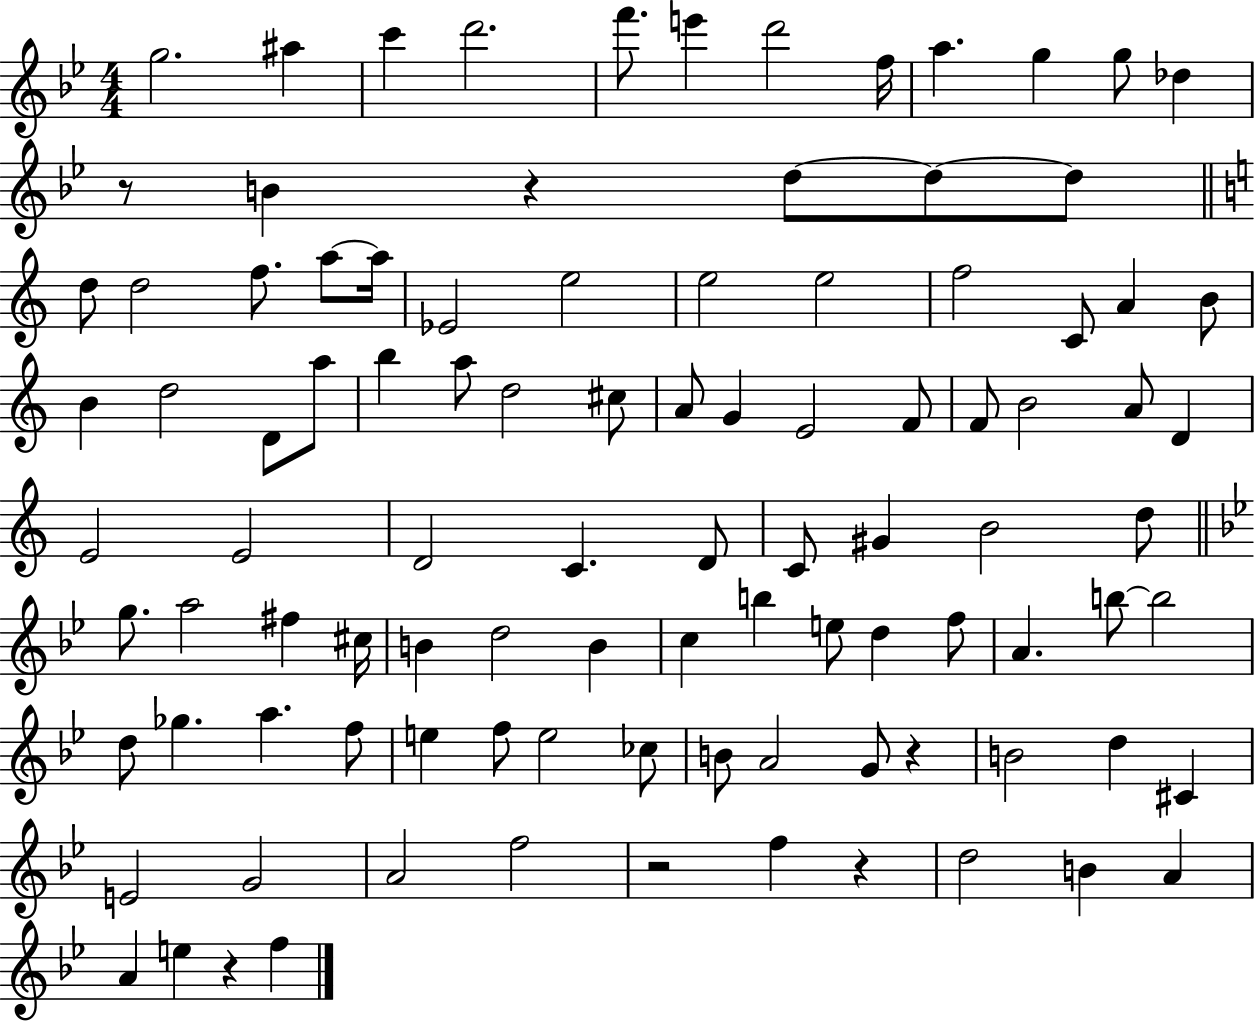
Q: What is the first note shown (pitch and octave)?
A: G5